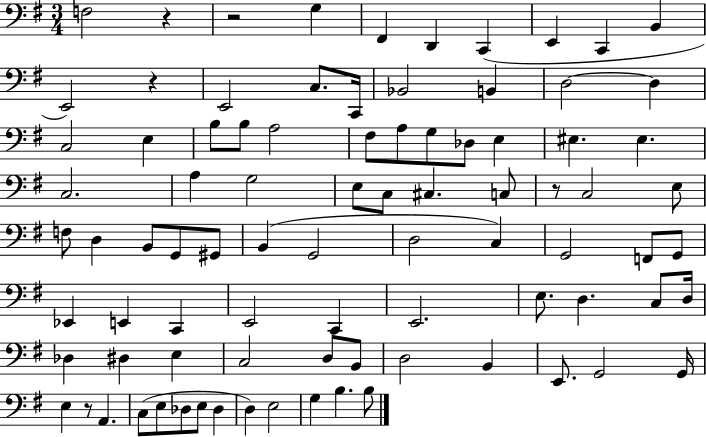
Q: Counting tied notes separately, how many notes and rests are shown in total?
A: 87